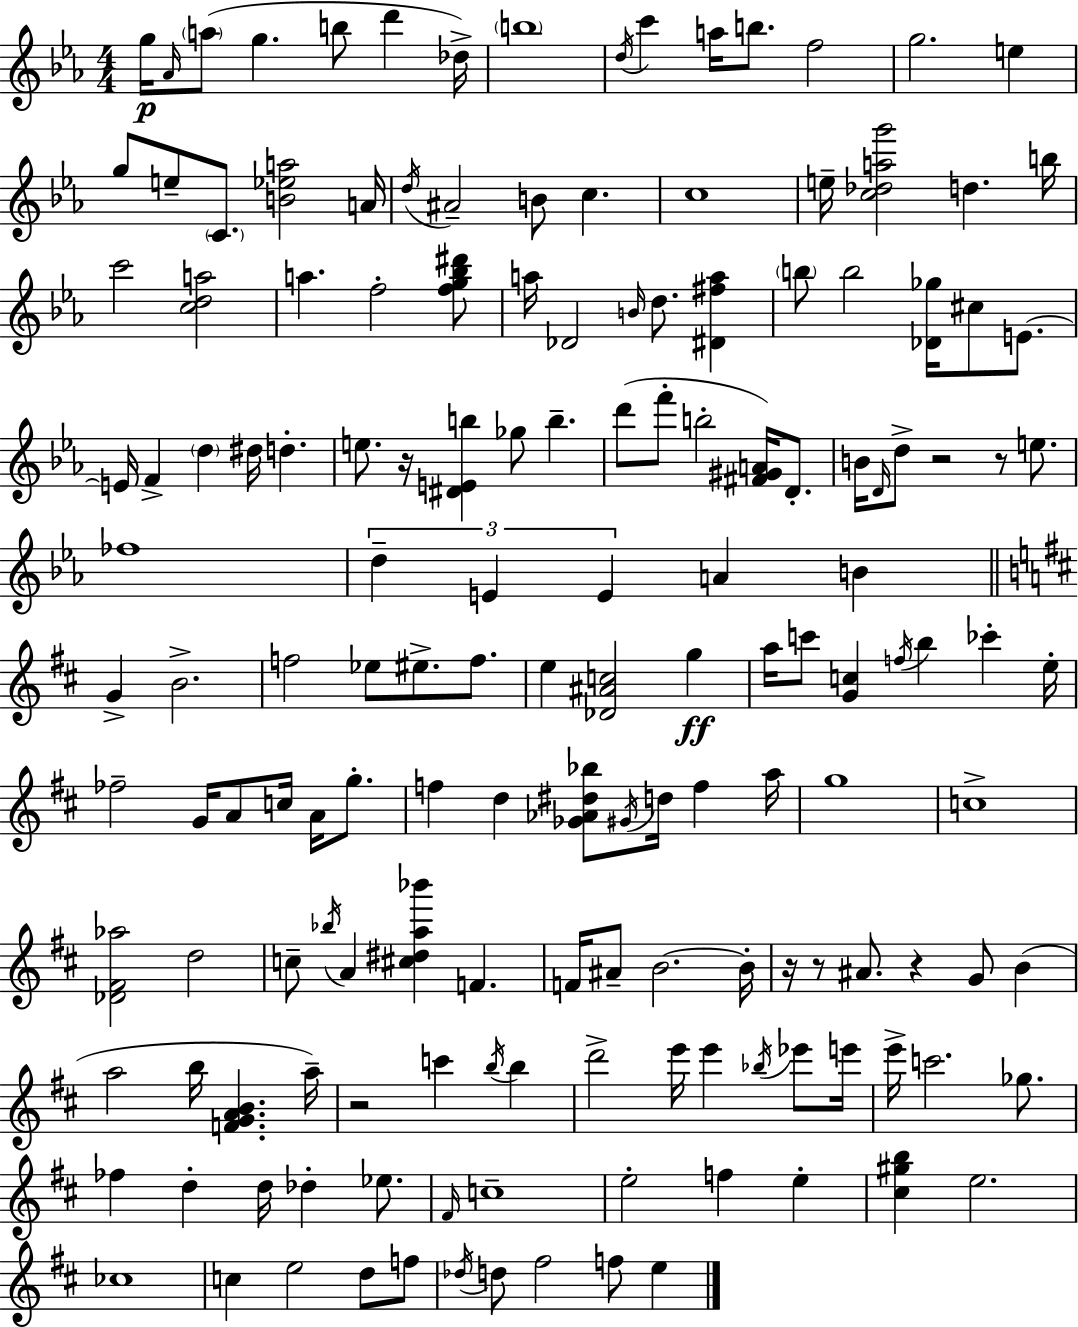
X:1
T:
M:4/4
L:1/8
K:Cm
!p!g/2 {A/2} (=a g3 =b d'2 !accent!_d/2) | =b8 | {/d/2} c'2 =a/2 =b3/2 f4 | g6 =e2 |
g !tenuto!=e C3/2 [=B_e=a]4 =A/2 | {/d/2} !tenuto!^A4 =B c3 | c8 | !tenuto!=e/2 [c_d=ag']4 =d3 =b/2 |
c'4 [cd=a]4 | =a3 .f4 [fgb^d'] | =a/2 _D4 {=B/2} =d3/2 [^D^f=a]2 | =b =b4 [_D_g]/2 ^c =E3/2- |
=E/2 !accent!F2 d2 ^d/2 .=d3 | =e3/2 z/2 [^D=E=b]2 _g !tenuto!=b3 | (d' .f' .=b4 [^F^G=A]/2) .D3/2 | =B/2 {D/2} !accent!d z4 z =e3/2 |
_f8 | (3!tenuto!d2 =E2 =E2 =A2 =B2 ||
K:Bm
!accent!G2 !accent!B6 | =f4 _e !accent!^e3/2 =f3/2 | e2 [_D^A=c]4 !ff!g2 | a/2 =c' [G=c]2 {/=f/2} b2 ._c'2 .e/2 |
!tenuto!_f4 G/2 A =c/2 A/2 .g3/2 | =f2 d2 [_G_A^d_b] {/^G/2} =d/2 =f2 =a/2 | g8 | !accent!=c8 |
[_DF_a]4 =d4 | !tenuto!=c {/_b/2} A2 [^c^da_b']2 =F3 | =F/2 !tenuto!^A B6- .B/2 | z/2 z ^A3/2 z2 G (B2 |
a4 b/2 [=FGAB]3 !tenuto!a/2) | z4 =c'2 {/b/2} b2 | !accent!d'4 e'/2 e'2 {/_b/2} _e' =e'/2 | !accent!e'/2 =c'6 _g3/2 |
_f2 .d2 d/2 ._d2 _e3/2 | {F/2} !tenuto!=c8 | .e4 =f2 .e2 | [c^gb]2 e6 |
_c8 | =c2 e4 d =f | {/_d/2} =d f4 =f e2 |]